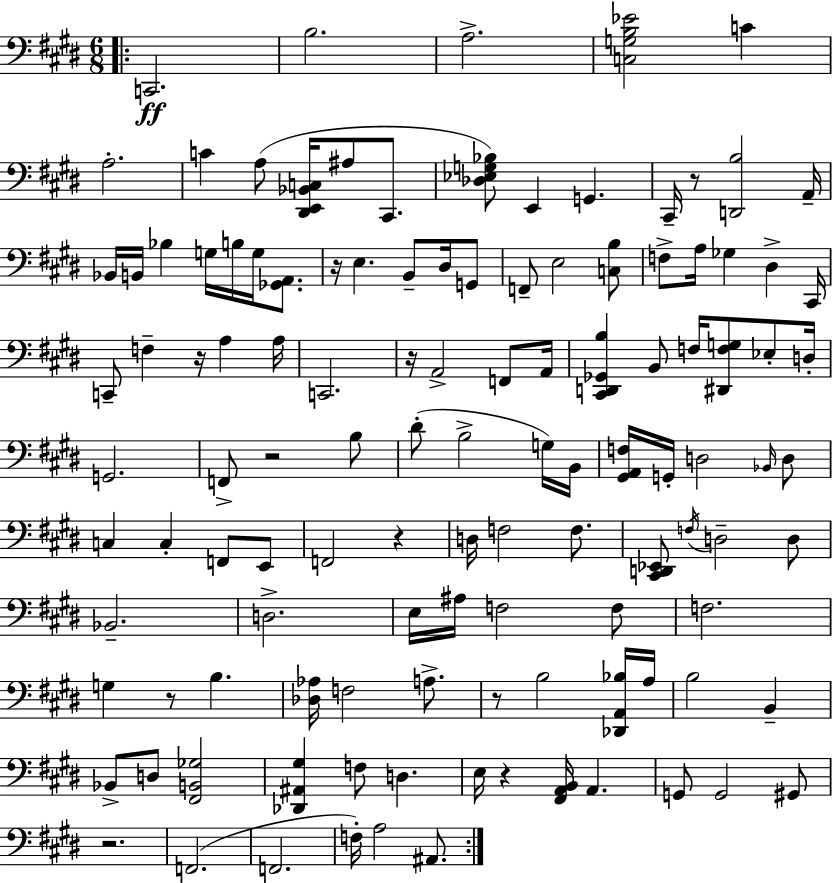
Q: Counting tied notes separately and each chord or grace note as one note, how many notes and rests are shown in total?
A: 118